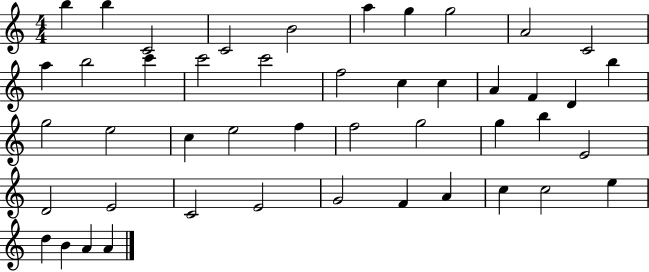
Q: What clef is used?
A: treble